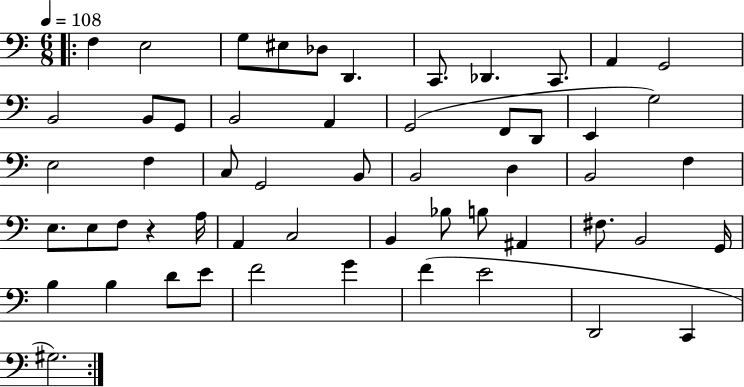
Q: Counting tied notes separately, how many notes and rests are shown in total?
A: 55